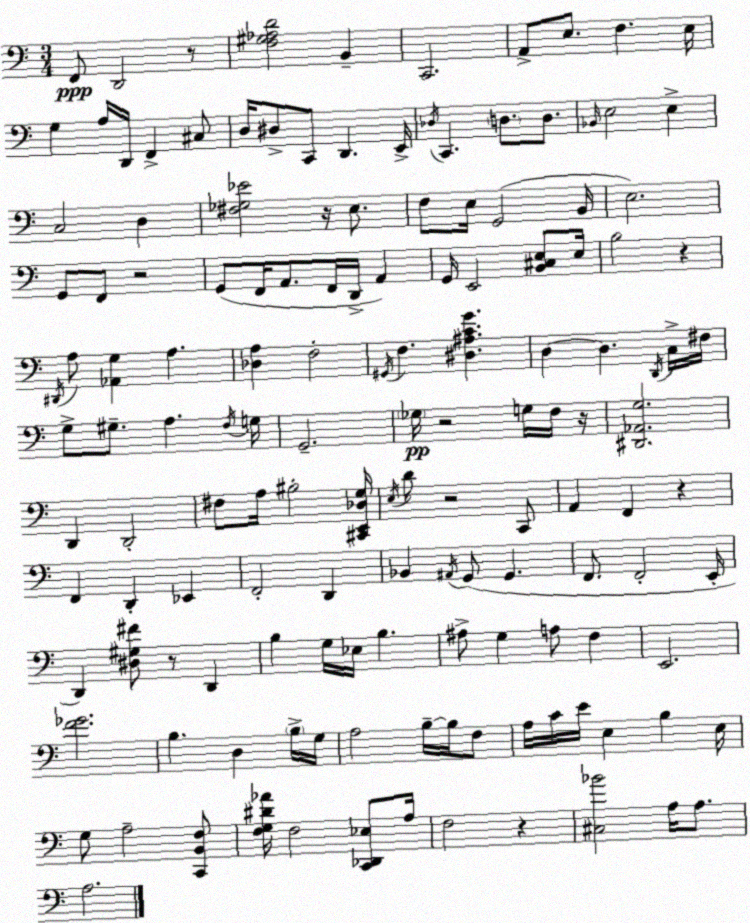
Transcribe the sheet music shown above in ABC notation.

X:1
T:
M:3/4
L:1/8
K:C clef=bass
!ppp!F,, D,,4 z | [F,^G,_A,D]4 !tenuto!B,,2 | C,,6 | !accent!A,, E,3/2 F,3 E,/2 |
G,2 A,/2 D,,/2 !accent!F,,2 ^C, | D,/2 !accent!^D, C,, =D,,3 !accent!E,,/2 | {/_D,/2} C,,3 =D,3/2 =D,3/2 | {_B,,/2} E,4 !accent!E,2 |
C,4 D,2 | [^F,_G,_E]4 z/2 =E,3/2 | F, E,/2 (G,,4 B,,/2 | E,6) |
G,, F,, z4 | (G,, F,,/2 A,,3/2 F,,/2 !accent!D,,/2 A,,2) | G,,/2 E,,4 [B,,^C,E,] E,/2 | B,4 z2 |
{/^D,,/2} A, [_A,,G,]2 =A,3 | [_D,A,]2 .F,4 | {/^G,,/2} F,3 [^D,^A,C=G]3 | D,2- D,3 {/D,,/2} !accent!C,/2 ^F,/2 |
!accent!G, !tenuto!^G,3/2 A,3 {/F,/2} =G,/2 | !tenuto!G,,6 | !pp!_G,/2 z4 =G,/2 F,/2 z/2 | [^D,,_A,,G,]6 |
D,,2 .D,,4 | ^F, A,/2 .^B,4 [^C,,E,,_D,G,]/2 | {/E,/2} D z4 C,, | A,,2 F,,2 z2 |
F,,2 .D,,2 _E,,2 | .F,,4 D,,2 | _B,,2 {/^A,,/2} (G,, G,,3 | F,,3/2 .F,,4 .E,,/2 |
D,,2) [^D,^G,^F] z =D,,2 | B,2 G,/2 _E,/2 B,3 | !accent!^A, G,2 =A, F,2 | E,,6 |
[F_G]6 | B,3 D,2 !accent!B,/2 G,/2 | A,4 !tenuto!B,/2- B,/2 F, | A,/2 C/2 E/2 E,2 B,2 E,/2 |
G, !tenuto!A,4 [C,,B,,F,] | [F,G,^D_A]/2 F,4 [C,,_D,,_E,] =A,/2 | F,4 z2 | [^C,_B]4 A,/2 A,3/2 |
A,6 |]